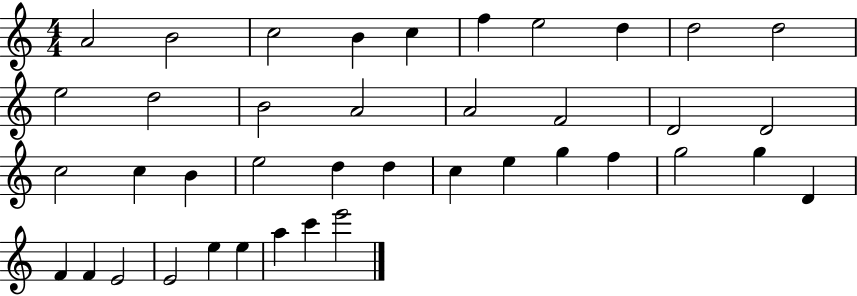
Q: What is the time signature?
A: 4/4